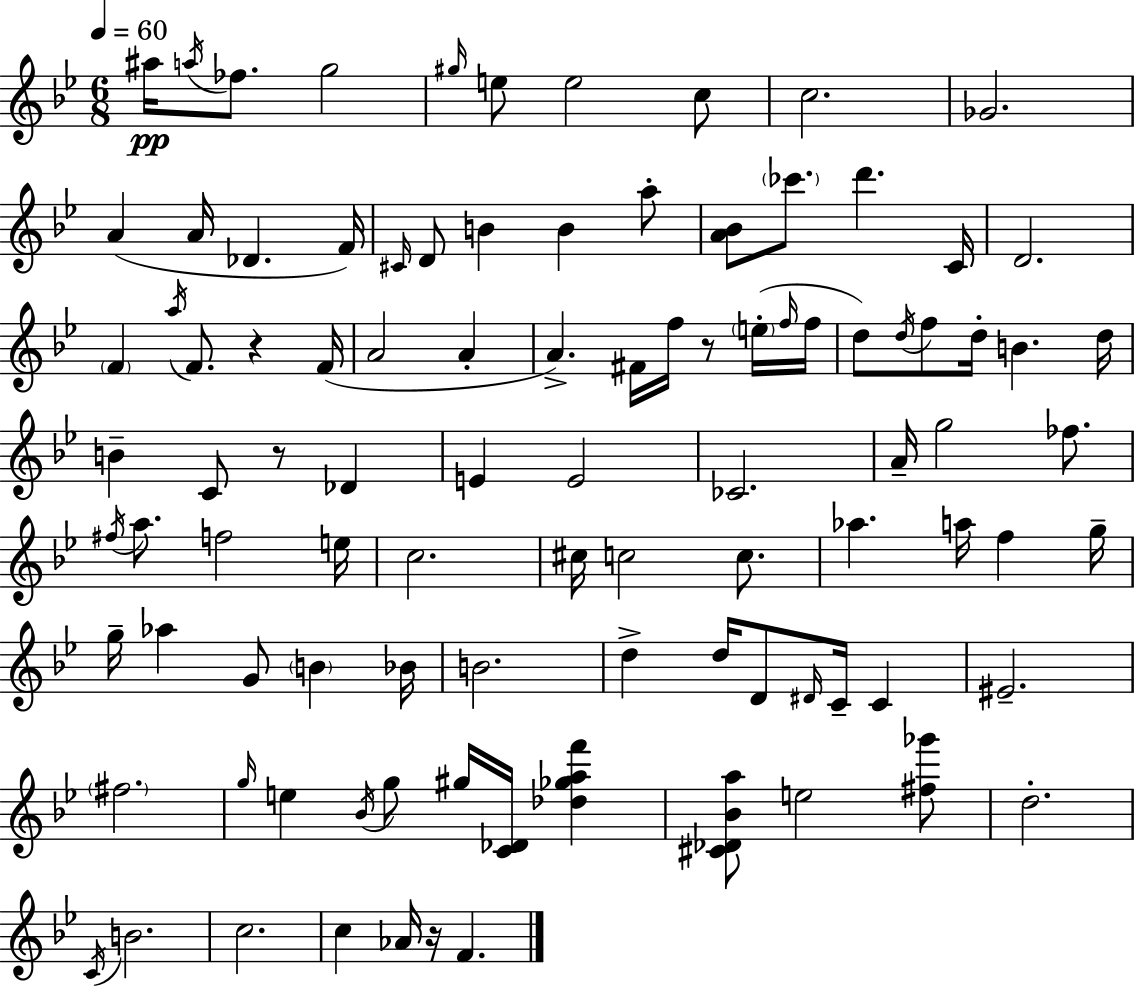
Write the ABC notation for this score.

X:1
T:
M:6/8
L:1/8
Q:1/4=60
K:Gm
!pp!^a/2 {/=a/2} _f3/2 g4 | {^g/2} =e =e4 c | c6 | _G6 |
(A2 A/2 _D3 F/2) | {^C/2} D =B2 =B2 .a | [AB] _c'3/2 d'3 =C/2 | D6 |
F2 {/a/2} F3/2 z2 (F/2 | A4 .A2 | !accent!A3) ^F/2 =f/2 z (.=e/2 {=f/2} =f/2 | d) {/d/2} f .d/2 =B3 d/2 |
!tenuto!=B2 C z _D2 | =E2 =E4 | _C6 | !tenuto!A/2 g4 _f3/2 |
{/^f/2} a3/2 =f4 =e/2 | c6 | ^c/2 =c4 =c3/2 | _a3 =a/2 f2 !tenuto!g/2 |
!tenuto!g/2 _a2 G =B2 _B/2 | =B6 | !accent!d2 d/2 D {^D/2} !tenuto!C/2 C2 | !tenuto!^E6 |
^f6 | {g/2} =e2 {/B/2} g ^g/2 [C_D]/2 [_d_gaf']2 | [^C_DBa] =e4 [^f_g'] | .d6 |
{/C/2} =B6 | c6 | c2 _A/2 z/2 F3 |]